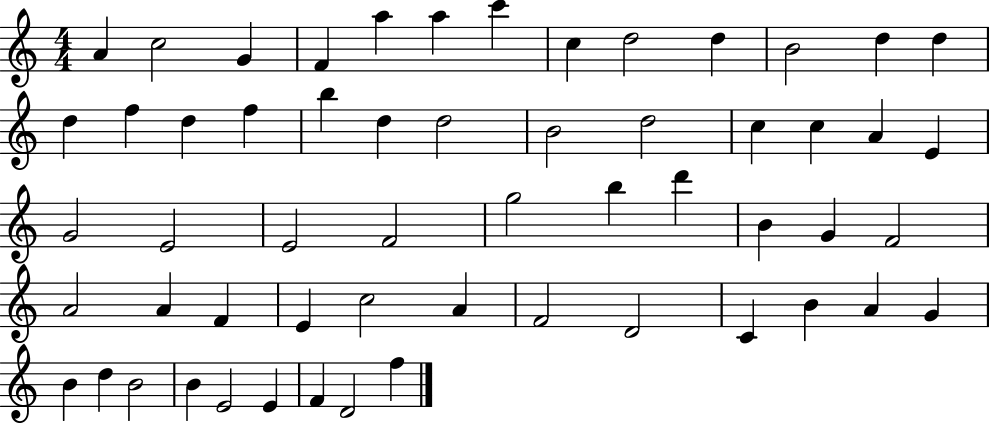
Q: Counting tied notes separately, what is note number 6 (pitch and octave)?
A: A5